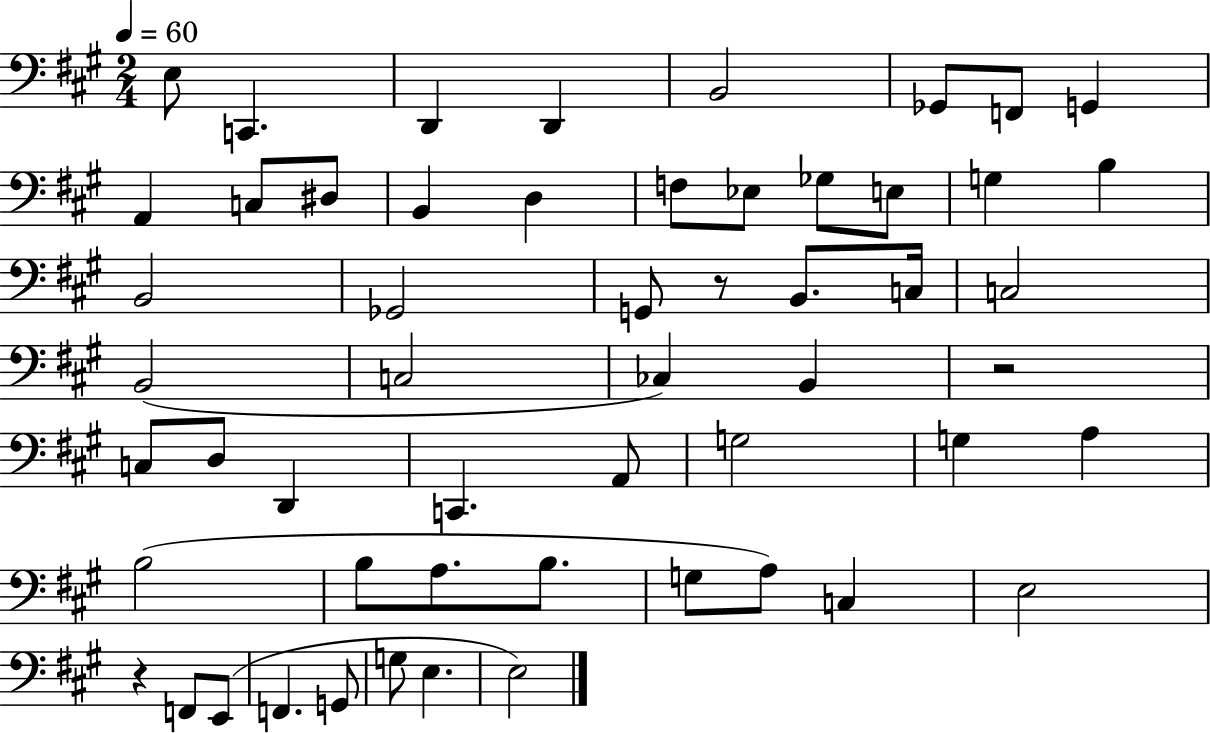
E3/e C2/q. D2/q D2/q B2/h Gb2/e F2/e G2/q A2/q C3/e D#3/e B2/q D3/q F3/e Eb3/e Gb3/e E3/e G3/q B3/q B2/h Gb2/h G2/e R/e B2/e. C3/s C3/h B2/h C3/h Cb3/q B2/q R/h C3/e D3/e D2/q C2/q. A2/e G3/h G3/q A3/q B3/h B3/e A3/e. B3/e. G3/e A3/e C3/q E3/h R/q F2/e E2/e F2/q. G2/e G3/e E3/q. E3/h